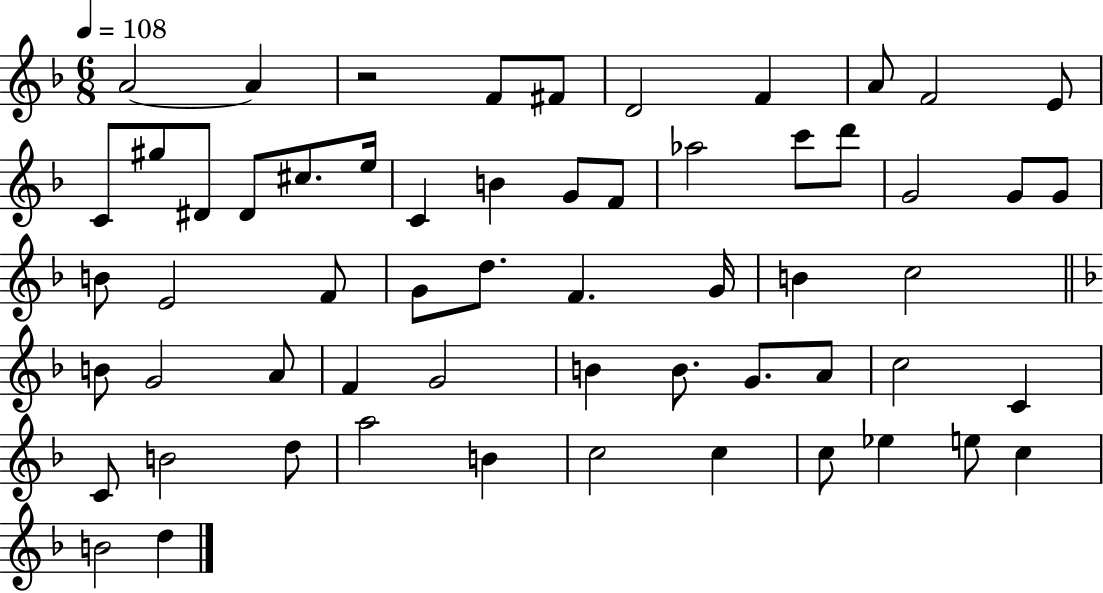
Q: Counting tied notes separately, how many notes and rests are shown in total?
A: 59